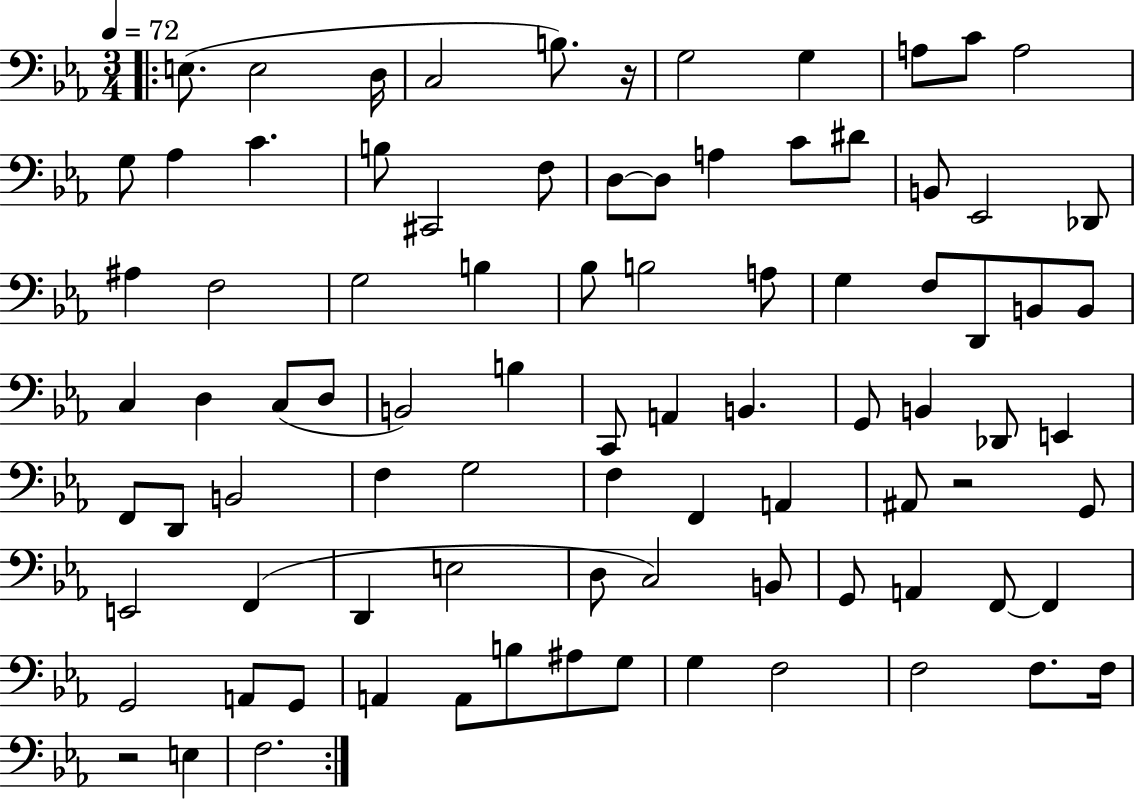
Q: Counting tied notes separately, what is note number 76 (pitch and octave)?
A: B3